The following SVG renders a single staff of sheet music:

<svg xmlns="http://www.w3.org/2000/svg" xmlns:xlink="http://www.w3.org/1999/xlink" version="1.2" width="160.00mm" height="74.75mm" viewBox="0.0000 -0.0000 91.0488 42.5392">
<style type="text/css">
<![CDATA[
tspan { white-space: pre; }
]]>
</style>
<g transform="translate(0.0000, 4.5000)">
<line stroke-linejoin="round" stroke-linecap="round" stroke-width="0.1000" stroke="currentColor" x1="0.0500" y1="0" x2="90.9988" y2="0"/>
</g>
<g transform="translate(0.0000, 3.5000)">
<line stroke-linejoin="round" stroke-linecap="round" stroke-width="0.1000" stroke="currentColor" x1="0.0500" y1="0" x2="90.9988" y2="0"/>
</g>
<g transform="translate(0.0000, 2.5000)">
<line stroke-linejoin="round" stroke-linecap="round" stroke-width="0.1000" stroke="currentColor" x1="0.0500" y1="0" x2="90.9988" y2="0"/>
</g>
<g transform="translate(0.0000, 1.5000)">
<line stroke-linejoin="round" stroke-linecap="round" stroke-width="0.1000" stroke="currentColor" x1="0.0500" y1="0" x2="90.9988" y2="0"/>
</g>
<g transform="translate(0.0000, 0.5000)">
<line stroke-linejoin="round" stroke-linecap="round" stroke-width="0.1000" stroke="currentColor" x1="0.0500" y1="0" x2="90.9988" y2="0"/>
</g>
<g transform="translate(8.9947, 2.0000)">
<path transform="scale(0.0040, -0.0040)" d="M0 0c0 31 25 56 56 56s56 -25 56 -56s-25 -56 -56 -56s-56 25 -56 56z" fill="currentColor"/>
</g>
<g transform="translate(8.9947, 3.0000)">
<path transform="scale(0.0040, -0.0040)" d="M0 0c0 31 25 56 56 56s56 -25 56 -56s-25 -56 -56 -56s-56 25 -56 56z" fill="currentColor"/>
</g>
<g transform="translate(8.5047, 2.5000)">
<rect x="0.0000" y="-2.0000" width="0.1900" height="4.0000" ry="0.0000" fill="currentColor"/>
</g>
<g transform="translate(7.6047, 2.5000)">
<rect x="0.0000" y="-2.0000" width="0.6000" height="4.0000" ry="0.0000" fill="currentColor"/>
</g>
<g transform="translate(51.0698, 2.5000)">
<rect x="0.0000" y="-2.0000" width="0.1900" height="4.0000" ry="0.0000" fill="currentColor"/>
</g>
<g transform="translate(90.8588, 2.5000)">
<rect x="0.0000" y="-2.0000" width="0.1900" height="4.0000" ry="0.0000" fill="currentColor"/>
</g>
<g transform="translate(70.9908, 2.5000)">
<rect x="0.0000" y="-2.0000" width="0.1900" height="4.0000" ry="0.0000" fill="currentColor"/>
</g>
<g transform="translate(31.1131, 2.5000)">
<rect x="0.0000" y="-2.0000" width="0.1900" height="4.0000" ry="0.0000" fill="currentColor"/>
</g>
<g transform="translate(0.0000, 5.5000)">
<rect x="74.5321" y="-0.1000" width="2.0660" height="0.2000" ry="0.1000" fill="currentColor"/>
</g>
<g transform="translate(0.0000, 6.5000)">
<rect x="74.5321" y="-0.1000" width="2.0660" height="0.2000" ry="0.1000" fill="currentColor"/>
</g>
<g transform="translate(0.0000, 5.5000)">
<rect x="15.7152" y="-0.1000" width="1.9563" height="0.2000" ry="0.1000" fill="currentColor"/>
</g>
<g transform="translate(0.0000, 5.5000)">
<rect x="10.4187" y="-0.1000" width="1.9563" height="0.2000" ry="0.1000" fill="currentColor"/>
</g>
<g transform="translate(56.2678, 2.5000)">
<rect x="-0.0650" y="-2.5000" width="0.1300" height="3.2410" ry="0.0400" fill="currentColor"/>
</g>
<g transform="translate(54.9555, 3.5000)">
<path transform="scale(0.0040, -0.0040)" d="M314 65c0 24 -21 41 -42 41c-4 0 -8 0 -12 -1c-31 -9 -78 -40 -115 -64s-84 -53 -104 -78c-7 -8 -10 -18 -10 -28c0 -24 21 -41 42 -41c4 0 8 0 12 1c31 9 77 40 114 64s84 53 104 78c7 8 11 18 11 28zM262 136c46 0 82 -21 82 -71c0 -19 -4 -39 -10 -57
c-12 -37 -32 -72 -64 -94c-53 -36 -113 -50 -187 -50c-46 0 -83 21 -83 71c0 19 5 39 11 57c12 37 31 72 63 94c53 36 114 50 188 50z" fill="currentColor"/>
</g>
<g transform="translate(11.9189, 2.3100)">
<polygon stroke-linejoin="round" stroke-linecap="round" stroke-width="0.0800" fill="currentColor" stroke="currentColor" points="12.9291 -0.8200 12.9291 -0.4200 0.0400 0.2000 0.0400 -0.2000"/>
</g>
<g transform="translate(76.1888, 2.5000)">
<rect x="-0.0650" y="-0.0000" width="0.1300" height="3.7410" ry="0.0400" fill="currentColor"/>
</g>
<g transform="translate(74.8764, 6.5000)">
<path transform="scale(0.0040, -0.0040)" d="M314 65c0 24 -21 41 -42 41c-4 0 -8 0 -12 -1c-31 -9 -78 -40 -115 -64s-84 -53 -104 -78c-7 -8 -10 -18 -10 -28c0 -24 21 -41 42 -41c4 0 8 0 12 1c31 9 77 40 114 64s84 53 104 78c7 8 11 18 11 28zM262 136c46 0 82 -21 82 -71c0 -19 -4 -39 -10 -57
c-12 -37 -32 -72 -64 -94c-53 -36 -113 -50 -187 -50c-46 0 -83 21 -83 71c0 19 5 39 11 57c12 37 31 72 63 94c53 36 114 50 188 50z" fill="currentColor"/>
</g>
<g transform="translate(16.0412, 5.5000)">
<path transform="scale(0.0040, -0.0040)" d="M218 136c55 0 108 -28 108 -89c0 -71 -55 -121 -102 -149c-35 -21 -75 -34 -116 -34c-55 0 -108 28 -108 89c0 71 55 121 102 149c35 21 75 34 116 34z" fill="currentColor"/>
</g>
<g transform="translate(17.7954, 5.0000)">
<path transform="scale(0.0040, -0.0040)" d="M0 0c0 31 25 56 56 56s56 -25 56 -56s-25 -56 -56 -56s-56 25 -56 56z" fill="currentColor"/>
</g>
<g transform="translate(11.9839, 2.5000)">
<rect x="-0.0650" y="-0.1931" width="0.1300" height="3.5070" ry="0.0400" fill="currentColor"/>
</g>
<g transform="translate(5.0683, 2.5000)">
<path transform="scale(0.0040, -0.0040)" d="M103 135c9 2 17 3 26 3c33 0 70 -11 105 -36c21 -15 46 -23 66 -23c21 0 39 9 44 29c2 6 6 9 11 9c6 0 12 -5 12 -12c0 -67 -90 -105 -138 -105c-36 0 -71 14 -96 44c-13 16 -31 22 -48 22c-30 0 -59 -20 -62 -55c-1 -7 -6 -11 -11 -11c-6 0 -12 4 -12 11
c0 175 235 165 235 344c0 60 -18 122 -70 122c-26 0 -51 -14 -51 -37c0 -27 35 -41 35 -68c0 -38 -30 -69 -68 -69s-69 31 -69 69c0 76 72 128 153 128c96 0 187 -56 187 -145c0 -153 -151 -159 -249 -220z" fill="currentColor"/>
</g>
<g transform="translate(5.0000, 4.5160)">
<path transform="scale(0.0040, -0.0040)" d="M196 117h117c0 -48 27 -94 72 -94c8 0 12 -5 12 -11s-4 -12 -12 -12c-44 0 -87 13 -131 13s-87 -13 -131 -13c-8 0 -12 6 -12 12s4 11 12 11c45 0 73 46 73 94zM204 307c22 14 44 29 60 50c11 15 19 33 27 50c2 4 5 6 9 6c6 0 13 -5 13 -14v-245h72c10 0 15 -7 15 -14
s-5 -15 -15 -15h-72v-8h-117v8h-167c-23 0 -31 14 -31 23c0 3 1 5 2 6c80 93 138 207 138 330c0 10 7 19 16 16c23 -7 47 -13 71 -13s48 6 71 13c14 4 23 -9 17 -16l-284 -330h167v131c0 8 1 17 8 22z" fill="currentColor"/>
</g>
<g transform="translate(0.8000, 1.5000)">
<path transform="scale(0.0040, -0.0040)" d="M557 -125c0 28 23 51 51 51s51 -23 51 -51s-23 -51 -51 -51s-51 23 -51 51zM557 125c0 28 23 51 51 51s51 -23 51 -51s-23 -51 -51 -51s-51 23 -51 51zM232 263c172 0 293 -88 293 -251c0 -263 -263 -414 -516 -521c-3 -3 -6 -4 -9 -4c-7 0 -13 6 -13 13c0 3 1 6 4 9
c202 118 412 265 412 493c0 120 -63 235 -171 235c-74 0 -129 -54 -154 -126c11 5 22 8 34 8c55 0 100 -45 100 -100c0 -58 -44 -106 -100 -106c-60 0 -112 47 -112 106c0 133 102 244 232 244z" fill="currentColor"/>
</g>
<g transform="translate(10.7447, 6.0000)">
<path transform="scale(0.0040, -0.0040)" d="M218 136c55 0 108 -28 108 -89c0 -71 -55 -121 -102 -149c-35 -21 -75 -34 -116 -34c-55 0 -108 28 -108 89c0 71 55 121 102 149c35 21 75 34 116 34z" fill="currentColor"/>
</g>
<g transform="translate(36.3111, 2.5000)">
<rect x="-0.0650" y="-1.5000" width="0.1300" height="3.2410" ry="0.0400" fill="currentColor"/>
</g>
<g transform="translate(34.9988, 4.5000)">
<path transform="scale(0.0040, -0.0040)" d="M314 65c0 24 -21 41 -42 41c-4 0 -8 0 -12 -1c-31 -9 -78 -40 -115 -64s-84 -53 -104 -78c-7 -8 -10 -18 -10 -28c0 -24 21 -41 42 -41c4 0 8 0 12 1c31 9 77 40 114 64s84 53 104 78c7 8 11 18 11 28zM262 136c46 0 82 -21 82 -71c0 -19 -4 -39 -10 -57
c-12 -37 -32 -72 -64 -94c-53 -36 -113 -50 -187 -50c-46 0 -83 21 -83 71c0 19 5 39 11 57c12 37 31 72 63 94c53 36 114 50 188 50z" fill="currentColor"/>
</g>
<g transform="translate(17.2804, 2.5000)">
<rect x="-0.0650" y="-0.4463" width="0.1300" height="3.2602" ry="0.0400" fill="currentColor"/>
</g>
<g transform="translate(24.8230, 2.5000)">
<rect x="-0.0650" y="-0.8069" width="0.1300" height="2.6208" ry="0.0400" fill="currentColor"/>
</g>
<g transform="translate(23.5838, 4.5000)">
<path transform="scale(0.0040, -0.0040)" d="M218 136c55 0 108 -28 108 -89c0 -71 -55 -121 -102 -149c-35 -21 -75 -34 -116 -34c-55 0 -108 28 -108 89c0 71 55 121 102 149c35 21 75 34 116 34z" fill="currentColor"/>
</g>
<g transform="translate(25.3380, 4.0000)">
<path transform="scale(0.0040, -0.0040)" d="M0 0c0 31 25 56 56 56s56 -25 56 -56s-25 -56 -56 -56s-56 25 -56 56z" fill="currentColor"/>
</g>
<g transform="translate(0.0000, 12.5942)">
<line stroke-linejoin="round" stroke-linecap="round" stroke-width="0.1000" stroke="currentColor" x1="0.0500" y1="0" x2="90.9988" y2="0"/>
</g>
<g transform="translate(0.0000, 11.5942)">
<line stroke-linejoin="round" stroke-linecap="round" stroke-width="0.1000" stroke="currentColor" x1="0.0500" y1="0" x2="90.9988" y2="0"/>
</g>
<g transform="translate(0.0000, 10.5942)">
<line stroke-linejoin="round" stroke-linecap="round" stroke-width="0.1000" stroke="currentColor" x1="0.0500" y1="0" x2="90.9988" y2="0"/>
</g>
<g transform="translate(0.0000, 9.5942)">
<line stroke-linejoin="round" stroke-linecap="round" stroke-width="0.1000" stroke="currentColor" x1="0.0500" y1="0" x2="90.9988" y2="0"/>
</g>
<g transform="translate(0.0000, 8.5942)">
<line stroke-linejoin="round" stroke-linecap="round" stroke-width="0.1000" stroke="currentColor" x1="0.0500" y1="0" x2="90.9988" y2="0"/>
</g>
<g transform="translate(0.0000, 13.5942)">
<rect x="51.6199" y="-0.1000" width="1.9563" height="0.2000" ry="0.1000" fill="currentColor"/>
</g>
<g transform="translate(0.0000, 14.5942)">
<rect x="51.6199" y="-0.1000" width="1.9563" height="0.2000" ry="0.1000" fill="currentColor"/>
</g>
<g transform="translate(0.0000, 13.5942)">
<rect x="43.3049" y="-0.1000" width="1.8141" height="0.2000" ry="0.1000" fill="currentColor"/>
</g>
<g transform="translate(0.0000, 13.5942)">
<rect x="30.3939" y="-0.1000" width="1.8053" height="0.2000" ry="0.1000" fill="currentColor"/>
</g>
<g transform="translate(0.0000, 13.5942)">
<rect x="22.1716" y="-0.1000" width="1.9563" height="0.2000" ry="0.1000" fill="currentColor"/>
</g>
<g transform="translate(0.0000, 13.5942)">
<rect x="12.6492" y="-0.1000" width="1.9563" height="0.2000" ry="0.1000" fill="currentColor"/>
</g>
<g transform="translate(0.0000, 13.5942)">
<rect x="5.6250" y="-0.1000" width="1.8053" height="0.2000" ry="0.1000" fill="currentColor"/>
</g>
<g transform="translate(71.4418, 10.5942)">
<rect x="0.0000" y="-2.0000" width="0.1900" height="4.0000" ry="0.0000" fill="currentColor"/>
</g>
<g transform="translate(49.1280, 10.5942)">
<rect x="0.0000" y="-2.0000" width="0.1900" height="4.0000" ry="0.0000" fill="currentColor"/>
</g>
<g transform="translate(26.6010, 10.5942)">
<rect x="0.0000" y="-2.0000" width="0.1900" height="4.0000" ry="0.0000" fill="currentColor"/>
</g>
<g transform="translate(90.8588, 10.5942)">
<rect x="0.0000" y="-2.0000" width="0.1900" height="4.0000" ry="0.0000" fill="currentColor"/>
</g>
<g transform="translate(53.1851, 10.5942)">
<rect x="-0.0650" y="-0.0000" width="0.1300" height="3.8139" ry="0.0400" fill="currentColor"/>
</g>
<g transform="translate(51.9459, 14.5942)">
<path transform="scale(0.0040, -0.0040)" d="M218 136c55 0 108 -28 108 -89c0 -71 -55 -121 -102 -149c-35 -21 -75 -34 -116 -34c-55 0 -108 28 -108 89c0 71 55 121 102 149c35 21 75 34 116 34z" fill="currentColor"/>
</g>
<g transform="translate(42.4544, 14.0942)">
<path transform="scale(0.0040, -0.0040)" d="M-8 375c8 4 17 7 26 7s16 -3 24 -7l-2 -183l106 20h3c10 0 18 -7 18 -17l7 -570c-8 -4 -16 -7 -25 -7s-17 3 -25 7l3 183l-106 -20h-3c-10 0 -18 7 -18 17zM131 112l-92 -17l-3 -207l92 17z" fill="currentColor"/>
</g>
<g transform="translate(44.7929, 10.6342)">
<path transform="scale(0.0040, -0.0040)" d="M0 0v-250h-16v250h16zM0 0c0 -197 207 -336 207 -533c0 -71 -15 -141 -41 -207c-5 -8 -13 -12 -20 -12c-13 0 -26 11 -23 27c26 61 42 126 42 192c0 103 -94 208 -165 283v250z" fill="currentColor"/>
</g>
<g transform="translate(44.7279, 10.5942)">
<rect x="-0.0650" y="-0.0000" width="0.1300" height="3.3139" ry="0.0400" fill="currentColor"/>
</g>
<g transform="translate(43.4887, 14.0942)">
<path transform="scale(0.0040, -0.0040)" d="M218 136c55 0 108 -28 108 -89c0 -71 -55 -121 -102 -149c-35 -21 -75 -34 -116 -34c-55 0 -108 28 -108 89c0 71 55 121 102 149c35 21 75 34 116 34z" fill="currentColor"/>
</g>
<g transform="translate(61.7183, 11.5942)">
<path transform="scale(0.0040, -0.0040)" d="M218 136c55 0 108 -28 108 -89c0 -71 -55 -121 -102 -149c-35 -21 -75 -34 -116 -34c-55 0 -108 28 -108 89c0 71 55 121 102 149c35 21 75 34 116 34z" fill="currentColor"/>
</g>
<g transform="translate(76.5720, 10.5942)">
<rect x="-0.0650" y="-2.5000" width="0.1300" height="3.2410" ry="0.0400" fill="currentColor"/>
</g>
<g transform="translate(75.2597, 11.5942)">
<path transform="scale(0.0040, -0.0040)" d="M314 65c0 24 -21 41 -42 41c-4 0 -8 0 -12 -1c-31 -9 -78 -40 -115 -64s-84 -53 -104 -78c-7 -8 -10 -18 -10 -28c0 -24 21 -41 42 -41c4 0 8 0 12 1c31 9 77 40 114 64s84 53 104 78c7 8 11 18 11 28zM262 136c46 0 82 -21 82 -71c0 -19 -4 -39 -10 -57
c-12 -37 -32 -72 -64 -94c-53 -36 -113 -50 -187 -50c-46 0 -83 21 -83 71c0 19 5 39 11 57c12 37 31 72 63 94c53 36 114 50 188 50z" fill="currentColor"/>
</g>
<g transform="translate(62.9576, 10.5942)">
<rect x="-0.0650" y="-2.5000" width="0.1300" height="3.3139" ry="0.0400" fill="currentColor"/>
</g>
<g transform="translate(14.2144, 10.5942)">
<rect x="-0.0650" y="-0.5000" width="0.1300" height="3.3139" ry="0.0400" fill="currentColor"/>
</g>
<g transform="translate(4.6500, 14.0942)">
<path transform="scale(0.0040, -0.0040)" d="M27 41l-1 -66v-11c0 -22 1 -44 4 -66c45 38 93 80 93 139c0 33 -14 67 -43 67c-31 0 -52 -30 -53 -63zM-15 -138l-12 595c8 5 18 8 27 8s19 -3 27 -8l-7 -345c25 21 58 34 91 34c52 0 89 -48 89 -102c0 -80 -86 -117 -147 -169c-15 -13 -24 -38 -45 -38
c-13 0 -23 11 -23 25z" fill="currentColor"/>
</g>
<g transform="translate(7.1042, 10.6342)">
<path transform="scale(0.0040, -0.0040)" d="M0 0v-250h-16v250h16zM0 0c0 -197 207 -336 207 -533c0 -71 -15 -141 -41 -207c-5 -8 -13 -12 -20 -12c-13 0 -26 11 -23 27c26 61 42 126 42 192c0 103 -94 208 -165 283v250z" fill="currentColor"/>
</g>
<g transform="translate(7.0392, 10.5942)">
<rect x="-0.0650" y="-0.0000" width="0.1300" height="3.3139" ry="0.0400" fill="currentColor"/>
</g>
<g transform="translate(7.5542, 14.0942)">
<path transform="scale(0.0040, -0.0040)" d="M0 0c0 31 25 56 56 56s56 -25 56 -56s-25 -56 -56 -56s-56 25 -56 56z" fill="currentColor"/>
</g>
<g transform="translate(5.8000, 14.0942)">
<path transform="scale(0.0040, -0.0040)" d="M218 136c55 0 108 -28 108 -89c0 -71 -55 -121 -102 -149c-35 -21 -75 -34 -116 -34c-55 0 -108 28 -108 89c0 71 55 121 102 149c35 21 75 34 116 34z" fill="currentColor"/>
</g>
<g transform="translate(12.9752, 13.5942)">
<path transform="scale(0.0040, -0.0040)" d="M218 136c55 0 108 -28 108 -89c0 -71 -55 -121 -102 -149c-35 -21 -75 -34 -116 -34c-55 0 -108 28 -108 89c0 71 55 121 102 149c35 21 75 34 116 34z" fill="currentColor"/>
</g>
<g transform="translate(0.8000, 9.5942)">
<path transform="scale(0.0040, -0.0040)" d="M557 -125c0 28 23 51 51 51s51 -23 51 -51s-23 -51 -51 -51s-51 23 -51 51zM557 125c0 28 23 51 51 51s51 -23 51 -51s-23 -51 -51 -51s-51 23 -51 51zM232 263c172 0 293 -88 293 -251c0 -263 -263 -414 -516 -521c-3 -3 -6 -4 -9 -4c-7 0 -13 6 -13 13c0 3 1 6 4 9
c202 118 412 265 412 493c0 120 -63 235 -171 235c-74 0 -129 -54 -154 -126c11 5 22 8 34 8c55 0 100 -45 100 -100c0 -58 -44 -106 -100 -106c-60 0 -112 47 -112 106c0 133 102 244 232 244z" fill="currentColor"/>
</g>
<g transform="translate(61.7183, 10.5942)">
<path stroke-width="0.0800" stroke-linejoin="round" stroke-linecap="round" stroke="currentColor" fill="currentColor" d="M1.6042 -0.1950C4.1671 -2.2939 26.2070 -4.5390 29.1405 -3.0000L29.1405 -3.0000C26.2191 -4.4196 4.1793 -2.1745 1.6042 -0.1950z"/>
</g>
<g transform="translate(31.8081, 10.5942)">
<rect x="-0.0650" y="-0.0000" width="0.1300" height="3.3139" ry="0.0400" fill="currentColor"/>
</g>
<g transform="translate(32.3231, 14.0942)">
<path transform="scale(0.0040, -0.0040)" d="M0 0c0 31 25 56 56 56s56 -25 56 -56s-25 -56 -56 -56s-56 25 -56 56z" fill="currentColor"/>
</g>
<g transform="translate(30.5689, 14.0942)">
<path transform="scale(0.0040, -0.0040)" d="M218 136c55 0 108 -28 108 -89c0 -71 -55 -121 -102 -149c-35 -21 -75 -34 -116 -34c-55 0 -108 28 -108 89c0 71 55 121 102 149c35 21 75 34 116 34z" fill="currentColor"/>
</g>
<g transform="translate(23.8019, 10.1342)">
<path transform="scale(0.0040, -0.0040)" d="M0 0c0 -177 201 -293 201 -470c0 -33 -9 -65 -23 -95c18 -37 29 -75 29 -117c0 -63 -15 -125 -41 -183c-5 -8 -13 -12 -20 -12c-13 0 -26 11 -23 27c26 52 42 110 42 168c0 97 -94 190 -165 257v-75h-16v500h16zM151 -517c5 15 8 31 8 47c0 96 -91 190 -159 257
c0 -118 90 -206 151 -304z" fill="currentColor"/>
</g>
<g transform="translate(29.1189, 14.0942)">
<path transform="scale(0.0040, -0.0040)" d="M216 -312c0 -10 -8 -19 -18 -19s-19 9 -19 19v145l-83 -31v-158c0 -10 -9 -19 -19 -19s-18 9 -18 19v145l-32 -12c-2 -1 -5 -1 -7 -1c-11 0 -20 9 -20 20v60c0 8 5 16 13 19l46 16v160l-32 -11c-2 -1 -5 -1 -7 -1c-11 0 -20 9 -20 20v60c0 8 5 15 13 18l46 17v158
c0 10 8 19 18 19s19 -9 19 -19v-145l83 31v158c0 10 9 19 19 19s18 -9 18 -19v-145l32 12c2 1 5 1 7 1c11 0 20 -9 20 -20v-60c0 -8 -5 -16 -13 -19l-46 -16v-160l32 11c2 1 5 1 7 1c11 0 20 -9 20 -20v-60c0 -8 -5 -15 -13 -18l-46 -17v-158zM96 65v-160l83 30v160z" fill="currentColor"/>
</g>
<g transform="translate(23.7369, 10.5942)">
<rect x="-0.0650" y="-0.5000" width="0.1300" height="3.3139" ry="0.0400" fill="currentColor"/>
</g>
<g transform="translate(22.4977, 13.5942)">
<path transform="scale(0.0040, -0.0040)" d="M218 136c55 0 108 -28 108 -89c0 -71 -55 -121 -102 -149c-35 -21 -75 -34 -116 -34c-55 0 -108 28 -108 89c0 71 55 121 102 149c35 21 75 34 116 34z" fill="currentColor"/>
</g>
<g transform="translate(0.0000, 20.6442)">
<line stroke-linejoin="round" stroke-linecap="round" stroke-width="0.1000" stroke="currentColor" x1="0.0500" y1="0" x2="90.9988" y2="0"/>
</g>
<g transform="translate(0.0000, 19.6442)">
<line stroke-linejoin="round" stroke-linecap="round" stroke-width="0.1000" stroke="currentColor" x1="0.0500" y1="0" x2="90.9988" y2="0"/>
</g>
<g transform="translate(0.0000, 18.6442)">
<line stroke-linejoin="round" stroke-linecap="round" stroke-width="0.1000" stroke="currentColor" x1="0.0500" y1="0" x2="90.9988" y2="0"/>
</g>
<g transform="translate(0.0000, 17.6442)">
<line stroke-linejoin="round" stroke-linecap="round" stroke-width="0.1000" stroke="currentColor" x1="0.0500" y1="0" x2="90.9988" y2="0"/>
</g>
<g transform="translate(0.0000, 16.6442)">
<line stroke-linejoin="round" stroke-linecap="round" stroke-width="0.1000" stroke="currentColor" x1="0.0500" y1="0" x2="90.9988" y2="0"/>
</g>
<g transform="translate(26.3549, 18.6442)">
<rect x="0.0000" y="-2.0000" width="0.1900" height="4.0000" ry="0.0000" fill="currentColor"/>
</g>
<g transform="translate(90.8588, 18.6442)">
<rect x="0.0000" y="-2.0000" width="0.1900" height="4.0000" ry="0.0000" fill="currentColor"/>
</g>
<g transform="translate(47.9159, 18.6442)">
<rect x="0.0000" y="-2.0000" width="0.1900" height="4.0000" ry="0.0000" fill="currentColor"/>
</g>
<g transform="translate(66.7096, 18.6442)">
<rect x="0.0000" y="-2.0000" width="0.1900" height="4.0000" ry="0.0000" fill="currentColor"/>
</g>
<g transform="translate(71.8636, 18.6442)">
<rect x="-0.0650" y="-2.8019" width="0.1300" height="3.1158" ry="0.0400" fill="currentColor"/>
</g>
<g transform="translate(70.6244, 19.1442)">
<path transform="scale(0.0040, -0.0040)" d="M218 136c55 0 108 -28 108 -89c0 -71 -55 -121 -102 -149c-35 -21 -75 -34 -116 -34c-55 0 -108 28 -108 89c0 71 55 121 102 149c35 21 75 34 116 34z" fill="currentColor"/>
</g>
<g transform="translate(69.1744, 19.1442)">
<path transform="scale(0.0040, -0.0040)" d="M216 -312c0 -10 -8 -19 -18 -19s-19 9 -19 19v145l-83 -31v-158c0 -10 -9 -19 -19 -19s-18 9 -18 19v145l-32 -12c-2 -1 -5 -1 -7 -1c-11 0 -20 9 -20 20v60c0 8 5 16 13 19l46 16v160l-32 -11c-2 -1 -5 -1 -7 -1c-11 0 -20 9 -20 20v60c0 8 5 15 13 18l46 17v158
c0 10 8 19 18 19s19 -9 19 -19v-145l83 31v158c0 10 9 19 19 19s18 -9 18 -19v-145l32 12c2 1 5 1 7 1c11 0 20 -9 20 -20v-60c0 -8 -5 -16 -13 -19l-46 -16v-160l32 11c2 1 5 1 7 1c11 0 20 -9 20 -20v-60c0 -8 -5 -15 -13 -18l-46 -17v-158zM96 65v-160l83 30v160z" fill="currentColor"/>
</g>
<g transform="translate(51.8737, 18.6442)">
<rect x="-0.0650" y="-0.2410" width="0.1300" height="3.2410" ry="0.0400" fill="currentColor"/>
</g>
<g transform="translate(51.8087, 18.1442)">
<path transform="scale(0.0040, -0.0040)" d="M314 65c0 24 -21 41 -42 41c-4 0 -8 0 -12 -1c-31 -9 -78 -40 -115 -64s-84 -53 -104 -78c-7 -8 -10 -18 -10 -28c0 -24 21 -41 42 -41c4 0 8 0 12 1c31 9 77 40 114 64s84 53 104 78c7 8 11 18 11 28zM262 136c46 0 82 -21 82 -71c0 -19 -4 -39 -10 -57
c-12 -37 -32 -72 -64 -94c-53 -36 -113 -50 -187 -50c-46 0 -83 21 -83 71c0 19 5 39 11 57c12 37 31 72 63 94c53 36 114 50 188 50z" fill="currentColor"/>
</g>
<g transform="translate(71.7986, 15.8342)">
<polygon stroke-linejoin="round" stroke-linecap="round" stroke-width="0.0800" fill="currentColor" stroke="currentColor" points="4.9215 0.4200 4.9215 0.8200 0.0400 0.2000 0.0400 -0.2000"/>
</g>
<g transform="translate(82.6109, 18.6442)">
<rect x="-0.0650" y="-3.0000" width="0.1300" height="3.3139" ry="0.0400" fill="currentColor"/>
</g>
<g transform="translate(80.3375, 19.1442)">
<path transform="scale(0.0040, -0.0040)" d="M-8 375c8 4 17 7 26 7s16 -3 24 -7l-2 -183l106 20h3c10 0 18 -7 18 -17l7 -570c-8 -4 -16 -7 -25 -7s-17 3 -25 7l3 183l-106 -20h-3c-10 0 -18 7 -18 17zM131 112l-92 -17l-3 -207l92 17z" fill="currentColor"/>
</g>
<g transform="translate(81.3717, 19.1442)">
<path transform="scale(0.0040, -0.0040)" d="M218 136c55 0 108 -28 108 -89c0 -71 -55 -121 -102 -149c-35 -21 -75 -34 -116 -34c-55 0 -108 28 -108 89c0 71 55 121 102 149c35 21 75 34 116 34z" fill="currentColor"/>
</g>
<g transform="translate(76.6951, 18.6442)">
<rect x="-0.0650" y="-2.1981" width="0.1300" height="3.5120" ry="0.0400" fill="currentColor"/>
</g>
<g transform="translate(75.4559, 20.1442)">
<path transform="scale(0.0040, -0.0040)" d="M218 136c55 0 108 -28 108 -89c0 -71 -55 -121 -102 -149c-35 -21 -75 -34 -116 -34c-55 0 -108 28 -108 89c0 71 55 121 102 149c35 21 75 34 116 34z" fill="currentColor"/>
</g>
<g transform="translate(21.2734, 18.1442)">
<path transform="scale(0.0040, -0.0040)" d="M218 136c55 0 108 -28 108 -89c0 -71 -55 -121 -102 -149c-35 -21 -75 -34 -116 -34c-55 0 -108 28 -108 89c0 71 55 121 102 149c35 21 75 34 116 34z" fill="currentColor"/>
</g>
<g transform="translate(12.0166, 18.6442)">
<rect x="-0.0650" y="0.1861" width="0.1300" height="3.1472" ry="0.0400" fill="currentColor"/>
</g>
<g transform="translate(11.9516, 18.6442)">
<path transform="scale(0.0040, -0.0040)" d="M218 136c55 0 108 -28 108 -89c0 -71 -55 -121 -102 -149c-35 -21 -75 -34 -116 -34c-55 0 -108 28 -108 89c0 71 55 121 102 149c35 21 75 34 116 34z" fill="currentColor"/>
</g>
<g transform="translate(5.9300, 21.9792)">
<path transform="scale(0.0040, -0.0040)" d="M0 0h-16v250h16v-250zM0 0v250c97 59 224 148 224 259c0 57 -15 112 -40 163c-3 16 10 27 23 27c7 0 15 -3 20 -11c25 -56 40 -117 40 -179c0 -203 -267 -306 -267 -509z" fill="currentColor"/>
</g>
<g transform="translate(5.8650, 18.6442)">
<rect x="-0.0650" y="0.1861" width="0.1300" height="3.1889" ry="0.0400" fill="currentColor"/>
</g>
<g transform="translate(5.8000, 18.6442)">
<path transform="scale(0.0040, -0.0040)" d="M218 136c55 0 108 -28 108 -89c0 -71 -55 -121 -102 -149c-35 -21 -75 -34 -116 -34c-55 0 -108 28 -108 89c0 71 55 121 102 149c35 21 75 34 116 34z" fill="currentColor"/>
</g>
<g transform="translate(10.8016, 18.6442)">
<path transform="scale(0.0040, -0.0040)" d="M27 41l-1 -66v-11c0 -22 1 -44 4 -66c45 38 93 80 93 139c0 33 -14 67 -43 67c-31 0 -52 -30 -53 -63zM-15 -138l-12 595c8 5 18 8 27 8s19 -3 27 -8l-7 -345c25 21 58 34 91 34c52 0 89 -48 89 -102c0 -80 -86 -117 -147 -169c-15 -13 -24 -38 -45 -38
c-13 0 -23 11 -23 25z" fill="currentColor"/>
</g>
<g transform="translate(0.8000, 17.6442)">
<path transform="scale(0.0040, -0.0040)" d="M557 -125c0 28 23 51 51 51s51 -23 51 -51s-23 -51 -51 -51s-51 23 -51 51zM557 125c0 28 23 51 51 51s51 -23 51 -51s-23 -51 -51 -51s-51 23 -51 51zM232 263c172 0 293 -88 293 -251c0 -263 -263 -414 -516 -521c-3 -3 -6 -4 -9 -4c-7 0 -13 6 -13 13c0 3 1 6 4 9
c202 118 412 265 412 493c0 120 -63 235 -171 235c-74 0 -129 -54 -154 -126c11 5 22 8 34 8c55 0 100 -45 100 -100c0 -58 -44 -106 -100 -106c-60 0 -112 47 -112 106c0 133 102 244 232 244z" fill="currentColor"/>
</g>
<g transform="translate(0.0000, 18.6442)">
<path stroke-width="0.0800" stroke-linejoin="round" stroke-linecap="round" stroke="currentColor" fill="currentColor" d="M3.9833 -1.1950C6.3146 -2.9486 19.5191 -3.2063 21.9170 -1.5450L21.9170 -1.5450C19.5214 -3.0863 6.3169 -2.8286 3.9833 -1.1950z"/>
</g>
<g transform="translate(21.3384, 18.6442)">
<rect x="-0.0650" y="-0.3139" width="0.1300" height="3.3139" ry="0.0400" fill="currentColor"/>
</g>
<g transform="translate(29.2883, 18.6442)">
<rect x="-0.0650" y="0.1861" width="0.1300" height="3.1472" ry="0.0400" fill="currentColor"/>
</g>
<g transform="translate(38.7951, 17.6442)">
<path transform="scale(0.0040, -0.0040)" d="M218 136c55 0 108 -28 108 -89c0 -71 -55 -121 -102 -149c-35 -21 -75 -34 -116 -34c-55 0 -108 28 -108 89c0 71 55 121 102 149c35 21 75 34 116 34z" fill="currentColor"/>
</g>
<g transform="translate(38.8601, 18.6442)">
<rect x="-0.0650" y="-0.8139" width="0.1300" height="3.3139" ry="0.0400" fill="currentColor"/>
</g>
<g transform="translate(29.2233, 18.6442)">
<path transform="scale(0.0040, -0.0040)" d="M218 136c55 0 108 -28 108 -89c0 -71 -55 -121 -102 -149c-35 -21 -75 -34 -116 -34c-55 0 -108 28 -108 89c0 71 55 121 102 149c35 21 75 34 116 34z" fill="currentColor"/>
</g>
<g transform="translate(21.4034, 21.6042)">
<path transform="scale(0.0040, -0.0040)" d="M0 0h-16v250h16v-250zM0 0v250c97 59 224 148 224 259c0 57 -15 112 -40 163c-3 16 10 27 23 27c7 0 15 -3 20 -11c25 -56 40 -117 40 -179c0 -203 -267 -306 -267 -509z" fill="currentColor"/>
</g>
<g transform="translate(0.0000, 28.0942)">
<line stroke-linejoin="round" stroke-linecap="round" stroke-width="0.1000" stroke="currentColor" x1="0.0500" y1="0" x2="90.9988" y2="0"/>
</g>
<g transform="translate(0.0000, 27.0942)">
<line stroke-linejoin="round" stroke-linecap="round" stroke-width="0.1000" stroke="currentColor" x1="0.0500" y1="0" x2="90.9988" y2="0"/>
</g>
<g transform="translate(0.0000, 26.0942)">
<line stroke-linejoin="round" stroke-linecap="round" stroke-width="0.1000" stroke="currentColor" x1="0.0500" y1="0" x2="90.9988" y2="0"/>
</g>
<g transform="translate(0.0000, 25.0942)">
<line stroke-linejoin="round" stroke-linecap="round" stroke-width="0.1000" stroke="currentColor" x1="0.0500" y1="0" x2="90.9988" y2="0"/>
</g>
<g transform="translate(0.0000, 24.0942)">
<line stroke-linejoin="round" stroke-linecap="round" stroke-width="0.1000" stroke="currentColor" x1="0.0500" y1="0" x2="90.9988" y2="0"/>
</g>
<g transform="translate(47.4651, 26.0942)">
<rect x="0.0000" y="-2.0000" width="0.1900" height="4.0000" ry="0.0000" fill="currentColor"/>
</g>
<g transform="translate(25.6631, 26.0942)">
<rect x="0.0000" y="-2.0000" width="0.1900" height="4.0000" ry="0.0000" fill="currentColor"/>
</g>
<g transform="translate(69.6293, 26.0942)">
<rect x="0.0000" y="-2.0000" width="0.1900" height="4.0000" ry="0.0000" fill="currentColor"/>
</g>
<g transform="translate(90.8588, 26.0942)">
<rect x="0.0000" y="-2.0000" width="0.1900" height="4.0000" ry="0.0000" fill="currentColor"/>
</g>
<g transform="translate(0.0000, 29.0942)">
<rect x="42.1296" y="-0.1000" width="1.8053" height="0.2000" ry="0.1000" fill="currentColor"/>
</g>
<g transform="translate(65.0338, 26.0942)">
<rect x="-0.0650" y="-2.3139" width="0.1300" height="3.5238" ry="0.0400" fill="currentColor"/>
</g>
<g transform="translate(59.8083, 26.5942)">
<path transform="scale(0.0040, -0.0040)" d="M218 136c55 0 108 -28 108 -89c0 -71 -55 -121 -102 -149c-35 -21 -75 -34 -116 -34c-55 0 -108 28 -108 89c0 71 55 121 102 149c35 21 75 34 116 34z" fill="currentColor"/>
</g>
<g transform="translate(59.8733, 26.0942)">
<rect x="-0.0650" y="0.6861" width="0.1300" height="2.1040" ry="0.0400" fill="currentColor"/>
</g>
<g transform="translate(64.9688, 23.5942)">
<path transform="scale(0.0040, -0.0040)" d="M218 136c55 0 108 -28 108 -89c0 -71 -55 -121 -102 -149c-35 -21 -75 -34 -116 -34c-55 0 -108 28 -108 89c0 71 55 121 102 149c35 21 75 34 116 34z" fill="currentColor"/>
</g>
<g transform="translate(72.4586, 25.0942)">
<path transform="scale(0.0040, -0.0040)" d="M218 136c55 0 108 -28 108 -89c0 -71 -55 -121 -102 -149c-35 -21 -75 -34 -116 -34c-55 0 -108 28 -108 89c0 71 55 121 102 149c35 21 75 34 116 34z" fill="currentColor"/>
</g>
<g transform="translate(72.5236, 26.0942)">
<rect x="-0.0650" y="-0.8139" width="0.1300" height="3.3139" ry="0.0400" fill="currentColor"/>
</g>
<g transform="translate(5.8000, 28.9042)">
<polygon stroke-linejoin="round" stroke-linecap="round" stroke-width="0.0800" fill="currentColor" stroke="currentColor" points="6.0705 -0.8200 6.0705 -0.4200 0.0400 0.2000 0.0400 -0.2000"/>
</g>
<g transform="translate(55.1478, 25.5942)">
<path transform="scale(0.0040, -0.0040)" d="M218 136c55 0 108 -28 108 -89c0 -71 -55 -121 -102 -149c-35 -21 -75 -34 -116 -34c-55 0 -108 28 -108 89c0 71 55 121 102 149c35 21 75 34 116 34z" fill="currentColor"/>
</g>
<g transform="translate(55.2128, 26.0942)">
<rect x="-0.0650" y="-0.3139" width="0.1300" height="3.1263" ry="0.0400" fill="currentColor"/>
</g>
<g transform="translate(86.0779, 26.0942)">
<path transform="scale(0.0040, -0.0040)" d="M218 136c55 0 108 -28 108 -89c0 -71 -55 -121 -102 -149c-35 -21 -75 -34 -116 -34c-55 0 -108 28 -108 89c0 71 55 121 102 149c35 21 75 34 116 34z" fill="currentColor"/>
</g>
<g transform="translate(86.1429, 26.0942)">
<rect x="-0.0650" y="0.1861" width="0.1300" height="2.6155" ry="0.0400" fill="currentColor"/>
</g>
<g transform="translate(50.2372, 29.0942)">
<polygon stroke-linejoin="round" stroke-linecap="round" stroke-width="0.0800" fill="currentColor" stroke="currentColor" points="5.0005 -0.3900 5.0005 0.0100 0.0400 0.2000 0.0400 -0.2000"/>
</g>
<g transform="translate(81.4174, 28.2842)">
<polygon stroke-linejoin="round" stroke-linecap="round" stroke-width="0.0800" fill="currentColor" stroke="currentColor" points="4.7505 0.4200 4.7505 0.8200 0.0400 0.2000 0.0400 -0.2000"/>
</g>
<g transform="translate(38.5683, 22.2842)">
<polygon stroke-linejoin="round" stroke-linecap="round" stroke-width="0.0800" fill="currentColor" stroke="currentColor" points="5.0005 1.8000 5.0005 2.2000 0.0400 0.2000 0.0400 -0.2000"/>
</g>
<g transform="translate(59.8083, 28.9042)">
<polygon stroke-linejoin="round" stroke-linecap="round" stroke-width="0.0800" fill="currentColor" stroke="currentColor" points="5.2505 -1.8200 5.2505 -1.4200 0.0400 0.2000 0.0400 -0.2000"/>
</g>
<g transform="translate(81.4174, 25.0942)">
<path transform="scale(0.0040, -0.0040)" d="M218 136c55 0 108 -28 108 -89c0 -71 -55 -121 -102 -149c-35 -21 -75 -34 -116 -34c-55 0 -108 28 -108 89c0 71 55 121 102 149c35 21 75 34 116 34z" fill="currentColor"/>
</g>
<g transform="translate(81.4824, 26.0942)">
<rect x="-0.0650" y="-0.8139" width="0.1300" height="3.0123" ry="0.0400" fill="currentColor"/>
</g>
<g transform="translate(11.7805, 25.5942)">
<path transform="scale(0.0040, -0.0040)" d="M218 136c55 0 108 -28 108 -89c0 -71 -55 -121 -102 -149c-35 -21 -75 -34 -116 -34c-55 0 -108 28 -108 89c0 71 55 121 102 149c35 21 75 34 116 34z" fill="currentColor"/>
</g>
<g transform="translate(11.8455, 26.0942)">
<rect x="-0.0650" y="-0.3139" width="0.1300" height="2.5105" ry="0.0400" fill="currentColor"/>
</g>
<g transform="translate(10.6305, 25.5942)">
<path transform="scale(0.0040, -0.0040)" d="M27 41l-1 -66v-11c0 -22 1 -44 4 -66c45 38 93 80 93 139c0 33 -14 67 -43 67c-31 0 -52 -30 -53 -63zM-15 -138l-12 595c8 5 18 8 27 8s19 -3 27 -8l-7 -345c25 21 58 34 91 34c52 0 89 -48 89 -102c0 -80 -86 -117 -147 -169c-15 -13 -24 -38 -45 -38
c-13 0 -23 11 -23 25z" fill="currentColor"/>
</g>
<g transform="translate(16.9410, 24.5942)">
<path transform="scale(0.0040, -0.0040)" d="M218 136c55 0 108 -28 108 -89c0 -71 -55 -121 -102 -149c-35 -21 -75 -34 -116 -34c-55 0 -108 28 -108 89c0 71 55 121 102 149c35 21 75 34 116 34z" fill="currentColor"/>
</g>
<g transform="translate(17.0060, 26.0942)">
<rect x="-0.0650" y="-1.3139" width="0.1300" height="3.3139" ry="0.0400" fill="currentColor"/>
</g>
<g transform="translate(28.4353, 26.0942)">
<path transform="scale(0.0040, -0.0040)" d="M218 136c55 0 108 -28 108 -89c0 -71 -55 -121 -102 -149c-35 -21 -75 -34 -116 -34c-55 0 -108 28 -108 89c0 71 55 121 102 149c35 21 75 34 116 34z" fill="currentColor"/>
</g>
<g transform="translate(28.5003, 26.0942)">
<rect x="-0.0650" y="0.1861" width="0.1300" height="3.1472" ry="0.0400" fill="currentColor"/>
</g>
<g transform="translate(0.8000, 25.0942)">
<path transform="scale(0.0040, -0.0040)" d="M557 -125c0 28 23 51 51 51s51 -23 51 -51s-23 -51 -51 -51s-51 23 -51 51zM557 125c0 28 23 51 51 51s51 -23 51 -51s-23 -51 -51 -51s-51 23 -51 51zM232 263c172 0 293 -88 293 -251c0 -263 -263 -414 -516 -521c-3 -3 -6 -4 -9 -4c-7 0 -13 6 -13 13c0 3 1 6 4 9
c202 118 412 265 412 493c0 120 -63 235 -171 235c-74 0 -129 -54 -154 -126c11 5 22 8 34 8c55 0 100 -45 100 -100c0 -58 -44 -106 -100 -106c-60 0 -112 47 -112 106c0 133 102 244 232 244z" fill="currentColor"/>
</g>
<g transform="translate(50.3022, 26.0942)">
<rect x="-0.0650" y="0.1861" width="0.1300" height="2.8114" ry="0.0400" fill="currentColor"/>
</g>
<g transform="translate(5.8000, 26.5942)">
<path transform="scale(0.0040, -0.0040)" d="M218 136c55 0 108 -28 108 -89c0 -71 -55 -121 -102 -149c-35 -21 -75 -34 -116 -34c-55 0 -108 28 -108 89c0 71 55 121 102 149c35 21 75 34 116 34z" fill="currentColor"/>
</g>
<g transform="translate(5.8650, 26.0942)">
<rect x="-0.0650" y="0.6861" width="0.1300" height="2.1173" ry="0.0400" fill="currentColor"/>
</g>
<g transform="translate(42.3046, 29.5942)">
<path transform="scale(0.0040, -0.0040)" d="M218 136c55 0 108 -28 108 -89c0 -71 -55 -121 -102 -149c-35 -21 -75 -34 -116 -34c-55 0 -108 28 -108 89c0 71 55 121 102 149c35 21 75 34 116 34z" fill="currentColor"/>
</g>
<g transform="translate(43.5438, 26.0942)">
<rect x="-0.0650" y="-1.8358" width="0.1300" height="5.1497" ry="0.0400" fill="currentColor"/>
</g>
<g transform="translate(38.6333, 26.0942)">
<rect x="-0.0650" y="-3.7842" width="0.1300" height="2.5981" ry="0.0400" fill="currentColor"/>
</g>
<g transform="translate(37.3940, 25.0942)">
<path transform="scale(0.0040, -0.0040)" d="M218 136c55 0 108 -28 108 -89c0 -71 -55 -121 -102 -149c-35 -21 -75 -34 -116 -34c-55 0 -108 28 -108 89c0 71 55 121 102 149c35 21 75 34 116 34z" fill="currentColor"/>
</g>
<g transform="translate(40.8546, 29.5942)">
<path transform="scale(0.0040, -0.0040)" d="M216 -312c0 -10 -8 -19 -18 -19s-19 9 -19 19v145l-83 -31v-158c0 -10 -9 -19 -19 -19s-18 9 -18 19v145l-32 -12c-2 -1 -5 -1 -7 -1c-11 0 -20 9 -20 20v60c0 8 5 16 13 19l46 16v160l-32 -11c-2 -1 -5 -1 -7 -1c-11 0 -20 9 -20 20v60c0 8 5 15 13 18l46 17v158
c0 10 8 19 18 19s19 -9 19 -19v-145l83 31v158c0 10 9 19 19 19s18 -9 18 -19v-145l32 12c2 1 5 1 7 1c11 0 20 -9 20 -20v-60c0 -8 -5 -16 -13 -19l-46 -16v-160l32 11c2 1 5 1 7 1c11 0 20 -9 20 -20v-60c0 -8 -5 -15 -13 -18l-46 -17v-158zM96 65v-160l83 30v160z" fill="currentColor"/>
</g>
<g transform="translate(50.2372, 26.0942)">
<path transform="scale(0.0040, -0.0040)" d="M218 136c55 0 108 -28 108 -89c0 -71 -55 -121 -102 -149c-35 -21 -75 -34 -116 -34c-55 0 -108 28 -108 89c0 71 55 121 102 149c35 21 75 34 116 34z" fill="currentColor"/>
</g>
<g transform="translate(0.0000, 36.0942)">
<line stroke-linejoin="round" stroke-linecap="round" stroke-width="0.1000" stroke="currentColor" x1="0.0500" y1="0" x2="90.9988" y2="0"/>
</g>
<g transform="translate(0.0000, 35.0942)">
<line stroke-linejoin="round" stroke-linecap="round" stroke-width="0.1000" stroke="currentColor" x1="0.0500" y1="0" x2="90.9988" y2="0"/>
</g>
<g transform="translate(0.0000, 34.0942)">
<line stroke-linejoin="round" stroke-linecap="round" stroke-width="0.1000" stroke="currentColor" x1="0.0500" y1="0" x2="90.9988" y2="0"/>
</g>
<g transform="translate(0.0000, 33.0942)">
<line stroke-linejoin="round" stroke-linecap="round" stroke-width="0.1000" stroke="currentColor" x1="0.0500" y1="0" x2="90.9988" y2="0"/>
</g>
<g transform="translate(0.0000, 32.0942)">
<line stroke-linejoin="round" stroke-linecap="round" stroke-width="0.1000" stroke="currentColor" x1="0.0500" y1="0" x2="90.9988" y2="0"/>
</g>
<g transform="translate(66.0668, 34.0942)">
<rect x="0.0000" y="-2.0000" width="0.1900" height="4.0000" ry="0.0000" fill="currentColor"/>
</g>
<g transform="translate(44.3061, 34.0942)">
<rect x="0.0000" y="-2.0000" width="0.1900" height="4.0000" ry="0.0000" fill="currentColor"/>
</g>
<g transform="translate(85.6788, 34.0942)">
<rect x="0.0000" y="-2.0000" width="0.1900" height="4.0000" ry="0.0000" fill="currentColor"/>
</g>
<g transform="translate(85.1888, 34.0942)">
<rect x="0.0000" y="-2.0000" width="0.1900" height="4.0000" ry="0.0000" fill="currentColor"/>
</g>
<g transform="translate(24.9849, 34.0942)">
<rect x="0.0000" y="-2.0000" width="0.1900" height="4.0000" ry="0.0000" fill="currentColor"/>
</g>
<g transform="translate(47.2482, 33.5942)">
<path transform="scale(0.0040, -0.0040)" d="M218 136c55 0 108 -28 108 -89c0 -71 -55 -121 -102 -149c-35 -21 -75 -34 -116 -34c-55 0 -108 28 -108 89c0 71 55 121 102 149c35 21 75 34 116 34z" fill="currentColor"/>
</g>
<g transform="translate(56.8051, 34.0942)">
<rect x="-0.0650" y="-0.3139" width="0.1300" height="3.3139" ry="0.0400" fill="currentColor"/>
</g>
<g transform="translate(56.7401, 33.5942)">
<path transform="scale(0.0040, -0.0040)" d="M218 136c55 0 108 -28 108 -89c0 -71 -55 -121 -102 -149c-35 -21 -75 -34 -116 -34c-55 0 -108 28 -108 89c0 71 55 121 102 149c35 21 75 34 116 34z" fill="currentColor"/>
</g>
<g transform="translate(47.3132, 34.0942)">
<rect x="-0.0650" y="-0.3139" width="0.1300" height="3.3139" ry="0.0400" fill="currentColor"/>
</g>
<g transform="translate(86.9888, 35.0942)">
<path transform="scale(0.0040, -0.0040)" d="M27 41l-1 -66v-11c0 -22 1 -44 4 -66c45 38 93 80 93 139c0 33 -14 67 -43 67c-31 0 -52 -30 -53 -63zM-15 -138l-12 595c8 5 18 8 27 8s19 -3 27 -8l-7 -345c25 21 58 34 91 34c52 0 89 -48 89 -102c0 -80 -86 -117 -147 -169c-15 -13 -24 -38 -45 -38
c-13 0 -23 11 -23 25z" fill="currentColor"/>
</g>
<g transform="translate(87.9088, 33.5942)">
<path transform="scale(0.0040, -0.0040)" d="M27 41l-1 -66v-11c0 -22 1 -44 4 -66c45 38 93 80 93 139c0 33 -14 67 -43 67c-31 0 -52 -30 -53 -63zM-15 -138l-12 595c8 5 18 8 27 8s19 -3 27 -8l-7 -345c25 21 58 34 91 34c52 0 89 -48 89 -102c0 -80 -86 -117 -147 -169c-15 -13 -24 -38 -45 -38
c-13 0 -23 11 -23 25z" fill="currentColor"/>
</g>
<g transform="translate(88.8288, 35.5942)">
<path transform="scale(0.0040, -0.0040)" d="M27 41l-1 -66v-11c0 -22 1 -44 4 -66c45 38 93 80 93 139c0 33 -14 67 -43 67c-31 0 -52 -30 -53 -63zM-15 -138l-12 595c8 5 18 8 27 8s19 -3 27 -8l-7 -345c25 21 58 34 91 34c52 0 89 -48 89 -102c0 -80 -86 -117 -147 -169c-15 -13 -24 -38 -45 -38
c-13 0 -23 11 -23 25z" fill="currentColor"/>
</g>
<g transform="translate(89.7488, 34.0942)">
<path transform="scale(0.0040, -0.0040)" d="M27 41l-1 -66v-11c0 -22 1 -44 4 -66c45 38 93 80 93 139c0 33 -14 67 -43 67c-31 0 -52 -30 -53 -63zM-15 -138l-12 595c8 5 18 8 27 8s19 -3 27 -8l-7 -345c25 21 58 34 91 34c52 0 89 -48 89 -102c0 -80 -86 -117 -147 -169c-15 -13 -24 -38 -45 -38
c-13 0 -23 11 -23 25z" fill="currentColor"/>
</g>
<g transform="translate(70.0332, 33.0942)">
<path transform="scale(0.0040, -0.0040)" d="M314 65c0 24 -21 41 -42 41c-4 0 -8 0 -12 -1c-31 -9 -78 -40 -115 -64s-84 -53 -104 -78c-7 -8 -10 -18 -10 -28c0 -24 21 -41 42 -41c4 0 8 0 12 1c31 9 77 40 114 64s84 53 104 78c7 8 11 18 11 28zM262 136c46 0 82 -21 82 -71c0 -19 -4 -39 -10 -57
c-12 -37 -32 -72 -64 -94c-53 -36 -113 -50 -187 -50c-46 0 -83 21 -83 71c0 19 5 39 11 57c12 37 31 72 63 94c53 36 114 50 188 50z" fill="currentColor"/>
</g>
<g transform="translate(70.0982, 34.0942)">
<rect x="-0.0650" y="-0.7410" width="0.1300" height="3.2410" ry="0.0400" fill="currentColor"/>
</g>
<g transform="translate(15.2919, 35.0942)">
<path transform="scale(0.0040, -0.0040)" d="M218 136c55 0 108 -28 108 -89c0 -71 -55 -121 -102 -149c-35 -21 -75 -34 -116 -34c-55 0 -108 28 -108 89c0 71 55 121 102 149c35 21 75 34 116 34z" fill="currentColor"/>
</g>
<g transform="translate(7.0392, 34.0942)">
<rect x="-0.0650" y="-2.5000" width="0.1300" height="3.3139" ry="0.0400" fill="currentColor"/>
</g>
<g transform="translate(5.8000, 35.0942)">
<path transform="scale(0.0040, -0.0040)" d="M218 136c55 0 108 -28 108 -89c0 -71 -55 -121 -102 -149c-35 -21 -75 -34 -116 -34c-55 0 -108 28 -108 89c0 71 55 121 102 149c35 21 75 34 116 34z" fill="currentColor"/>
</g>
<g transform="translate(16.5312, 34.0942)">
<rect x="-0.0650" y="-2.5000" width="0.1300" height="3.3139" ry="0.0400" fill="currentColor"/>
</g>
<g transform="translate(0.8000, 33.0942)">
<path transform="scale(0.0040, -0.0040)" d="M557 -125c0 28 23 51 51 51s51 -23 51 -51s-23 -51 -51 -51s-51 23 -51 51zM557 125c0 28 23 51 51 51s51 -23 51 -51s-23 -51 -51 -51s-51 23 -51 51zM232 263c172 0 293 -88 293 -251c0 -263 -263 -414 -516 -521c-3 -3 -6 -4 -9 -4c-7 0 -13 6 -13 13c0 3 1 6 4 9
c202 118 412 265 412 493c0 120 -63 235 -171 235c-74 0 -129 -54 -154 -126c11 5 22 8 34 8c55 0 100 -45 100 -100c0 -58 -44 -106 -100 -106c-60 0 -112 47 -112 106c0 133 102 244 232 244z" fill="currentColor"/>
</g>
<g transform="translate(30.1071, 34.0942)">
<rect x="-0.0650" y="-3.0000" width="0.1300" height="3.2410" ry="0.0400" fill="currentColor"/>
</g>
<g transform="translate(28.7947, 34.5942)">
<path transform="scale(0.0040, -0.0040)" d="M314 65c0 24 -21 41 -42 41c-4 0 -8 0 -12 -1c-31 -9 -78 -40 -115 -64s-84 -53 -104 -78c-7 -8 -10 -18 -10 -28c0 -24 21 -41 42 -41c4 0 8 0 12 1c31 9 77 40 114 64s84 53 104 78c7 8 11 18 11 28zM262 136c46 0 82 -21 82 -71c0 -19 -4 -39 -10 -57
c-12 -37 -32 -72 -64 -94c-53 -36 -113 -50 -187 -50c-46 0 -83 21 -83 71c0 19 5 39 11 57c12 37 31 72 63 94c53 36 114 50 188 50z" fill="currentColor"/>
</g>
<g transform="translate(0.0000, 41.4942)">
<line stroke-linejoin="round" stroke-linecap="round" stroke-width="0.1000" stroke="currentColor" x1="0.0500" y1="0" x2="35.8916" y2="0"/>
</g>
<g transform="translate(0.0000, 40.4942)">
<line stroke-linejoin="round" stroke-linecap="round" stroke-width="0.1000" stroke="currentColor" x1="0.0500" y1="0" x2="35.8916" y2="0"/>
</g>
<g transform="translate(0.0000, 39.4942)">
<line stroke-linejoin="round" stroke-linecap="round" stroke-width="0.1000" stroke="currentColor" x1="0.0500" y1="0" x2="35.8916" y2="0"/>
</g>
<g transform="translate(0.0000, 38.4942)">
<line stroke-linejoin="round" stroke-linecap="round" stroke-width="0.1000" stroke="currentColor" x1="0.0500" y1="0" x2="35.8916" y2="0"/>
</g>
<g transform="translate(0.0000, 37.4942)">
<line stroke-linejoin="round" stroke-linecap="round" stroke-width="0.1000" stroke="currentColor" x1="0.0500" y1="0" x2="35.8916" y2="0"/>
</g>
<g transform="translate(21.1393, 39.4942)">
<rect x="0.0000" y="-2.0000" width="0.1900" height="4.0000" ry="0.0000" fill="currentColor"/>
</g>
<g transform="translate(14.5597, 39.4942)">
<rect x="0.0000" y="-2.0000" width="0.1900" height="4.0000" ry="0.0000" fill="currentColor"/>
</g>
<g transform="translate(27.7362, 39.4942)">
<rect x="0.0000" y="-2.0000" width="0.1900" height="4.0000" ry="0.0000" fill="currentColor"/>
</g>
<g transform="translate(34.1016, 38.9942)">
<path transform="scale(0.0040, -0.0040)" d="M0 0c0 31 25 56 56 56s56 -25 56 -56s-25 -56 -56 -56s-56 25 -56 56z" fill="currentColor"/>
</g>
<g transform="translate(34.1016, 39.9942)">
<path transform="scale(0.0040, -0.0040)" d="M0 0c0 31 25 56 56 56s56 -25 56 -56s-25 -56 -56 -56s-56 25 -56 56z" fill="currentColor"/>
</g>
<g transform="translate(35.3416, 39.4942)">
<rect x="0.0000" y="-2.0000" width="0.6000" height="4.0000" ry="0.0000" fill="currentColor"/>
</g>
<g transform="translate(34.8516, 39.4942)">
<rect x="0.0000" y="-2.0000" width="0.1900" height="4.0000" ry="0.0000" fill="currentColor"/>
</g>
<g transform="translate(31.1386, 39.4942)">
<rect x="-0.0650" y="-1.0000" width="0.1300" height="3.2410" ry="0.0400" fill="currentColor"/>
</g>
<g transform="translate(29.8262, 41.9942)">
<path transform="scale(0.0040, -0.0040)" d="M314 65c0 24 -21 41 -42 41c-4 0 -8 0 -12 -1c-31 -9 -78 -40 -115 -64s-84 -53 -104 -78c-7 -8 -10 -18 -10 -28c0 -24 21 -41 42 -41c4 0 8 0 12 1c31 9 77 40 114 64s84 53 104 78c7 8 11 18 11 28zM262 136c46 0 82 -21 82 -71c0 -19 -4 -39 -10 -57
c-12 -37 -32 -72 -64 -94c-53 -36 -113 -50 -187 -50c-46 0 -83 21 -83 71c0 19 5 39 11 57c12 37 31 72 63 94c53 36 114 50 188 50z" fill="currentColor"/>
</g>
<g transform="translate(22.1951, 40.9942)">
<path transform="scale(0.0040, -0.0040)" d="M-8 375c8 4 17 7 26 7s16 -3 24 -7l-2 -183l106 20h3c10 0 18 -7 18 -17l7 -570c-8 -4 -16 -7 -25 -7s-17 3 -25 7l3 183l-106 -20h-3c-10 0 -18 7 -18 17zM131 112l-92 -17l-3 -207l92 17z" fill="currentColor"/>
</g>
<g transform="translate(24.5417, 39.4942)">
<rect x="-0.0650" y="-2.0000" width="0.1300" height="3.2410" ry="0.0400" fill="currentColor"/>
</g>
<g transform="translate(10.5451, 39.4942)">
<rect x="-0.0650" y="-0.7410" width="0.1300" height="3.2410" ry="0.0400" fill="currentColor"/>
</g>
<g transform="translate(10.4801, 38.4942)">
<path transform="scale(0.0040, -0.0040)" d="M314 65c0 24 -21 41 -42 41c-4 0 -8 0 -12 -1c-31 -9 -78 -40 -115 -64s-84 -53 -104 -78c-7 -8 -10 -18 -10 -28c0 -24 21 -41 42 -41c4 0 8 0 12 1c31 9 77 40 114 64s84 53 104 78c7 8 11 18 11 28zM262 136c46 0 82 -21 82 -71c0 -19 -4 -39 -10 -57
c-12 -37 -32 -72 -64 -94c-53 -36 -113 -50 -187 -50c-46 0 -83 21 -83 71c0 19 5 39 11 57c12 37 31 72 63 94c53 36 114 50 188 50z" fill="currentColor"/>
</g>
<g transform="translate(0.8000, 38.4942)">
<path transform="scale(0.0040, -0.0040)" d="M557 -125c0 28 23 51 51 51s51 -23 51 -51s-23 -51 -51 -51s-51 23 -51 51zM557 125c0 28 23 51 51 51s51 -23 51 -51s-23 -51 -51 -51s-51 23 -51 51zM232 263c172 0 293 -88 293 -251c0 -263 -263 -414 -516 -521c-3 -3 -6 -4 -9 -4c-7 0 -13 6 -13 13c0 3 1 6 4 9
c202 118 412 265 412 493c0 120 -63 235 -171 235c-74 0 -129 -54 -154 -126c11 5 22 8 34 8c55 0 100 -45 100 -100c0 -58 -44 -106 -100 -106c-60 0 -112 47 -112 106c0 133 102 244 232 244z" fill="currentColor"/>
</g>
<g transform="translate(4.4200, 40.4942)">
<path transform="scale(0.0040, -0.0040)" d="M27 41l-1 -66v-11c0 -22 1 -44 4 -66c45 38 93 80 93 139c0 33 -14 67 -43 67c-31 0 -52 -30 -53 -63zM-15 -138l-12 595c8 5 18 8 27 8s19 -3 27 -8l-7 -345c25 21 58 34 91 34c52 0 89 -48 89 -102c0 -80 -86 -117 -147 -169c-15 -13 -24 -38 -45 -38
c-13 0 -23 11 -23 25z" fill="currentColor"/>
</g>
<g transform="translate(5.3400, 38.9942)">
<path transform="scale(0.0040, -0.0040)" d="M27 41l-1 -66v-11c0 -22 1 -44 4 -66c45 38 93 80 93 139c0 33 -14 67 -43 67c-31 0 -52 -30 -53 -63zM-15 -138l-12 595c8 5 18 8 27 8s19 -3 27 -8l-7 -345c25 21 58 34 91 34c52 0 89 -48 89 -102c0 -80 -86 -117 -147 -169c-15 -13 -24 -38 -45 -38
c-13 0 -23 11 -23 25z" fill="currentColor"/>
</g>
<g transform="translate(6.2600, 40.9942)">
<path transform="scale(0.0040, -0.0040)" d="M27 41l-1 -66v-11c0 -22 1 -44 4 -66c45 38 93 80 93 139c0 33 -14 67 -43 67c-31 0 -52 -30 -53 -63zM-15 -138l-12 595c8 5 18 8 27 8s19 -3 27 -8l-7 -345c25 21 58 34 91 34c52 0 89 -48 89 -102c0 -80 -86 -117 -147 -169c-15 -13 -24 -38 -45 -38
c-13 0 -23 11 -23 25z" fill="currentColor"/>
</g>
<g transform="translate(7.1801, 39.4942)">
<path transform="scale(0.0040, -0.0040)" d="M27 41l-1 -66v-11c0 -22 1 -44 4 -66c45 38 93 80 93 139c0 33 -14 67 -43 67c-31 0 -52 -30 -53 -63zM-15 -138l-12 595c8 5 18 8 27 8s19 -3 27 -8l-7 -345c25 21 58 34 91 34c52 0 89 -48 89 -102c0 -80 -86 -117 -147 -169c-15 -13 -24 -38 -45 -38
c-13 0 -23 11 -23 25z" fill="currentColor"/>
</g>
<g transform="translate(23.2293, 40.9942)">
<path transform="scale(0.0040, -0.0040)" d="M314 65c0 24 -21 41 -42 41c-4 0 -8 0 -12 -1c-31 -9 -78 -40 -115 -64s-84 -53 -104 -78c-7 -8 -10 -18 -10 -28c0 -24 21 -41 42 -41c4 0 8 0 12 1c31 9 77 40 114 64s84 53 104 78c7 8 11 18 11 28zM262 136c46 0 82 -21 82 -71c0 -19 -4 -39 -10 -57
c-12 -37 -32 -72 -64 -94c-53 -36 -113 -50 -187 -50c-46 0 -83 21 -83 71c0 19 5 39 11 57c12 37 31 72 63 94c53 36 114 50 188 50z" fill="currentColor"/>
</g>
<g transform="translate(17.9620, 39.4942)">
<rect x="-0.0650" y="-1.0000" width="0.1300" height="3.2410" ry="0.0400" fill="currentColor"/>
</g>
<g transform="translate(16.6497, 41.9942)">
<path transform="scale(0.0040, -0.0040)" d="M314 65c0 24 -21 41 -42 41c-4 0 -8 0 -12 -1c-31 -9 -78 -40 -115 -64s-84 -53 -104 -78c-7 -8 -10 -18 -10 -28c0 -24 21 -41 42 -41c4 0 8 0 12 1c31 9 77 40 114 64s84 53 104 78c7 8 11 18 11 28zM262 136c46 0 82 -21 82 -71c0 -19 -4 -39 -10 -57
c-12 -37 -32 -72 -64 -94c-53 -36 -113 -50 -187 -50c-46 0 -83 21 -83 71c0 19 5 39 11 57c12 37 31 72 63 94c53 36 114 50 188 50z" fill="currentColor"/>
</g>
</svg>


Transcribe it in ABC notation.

X:1
T:
M:2/4
L:1/8
K:C clef=bass
|: D,, E,,3/2 G,,3/2 | G,,4 | B,,4 | C,,4 |
_D,,3/2 E,,2 E,,/2 | ^D,,3 =D,, | C,,2 (B,,2 | B,,4 |
D, _D,2 E,) | D,2 F,2 | E,4 | ^C, A,, =C,2 |
C, _E, G,2 | D,2 F, ^D,, | D, E, C, B, | F,2 F, D, |
B,,2 B,,2 | C,4 | E,2 E,2 | F,4 ||
K:Ab clef=bass
F,4 | F,,4 | =A,,4 | F,,4 :|